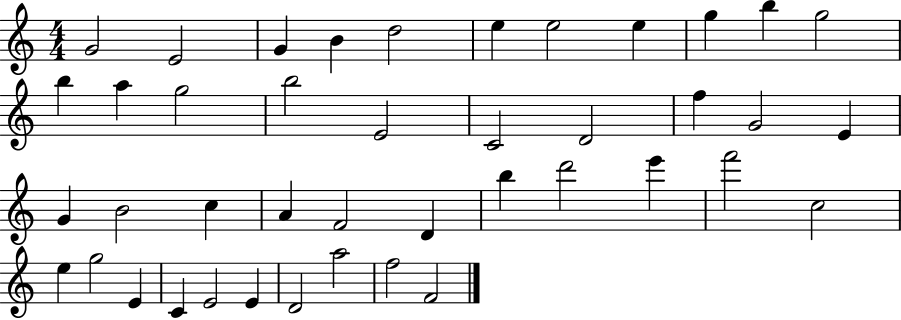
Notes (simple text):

G4/h E4/h G4/q B4/q D5/h E5/q E5/h E5/q G5/q B5/q G5/h B5/q A5/q G5/h B5/h E4/h C4/h D4/h F5/q G4/h E4/q G4/q B4/h C5/q A4/q F4/h D4/q B5/q D6/h E6/q F6/h C5/h E5/q G5/h E4/q C4/q E4/h E4/q D4/h A5/h F5/h F4/h